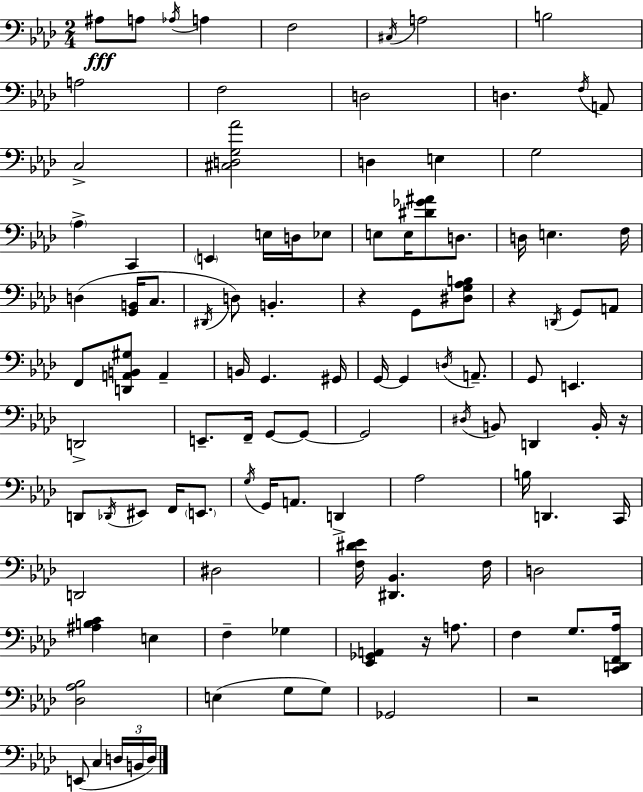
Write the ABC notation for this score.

X:1
T:
M:2/4
L:1/8
K:Fm clef=bass
!fff!^A, =A, {/_A,/2} =A,2 | F,4 | {/^C,/2} =A,4 | =B,4 |
=A,4 | F,4 | =D,4 | =D,3 {/F,/2} =A,, |
!accent!C,4 | [^C,=D,G,A]4 | =D,2 =E,2 | G,4 |
!accent!A,2 C,,2 | =E,,2 =E,/2 =D,/2 _E, | =E, =E,/2 [^D_G^A] =D,3/2 | =D,/2 =E,3 F,/2 |
(=D,2 [G,,=B,,]/2 C,3/2 | {/^D,,/2} =D,) .=B,,3 | z2 G,, [^D,G,A,=B,] | z2 {/=D,,/2} G,, =A,, |
F,, [=D,,=A,,=B,,^G,] !tenuto!=A,,2 | =B,,/2 G,,3 ^G,,/2 | G,,/2- G,,2 {/=D,/2} !tenuto!=A,,3/2 | G,, =E,,3 |
!accent!=D,,4 | !tenuto!=E,,3/2 !tenuto!F,,/2 G,,- G,,- | G,,4 | {/^D,/2} =B,, =D,,2 .=B,,/2 z/2 |
=D,, {/_D,,/2} ^E,, F,,/2 =E,,3/2 | {/G,/2} G,,/2 =A,,3/2 !accent!=D,,2 | A,4 | =B,/2 =D,,3 C,,/2 |
=D,,4 | ^D,4 | [F,^DE]/2 [^D,,B,,]3 F,/2 | =D,4 |
[^A,=B,C]2 =E,2 | !tenuto!F,2 _G,2 | [E,,_G,,=A,,]2 z/2 =A,3/2 | F,2 G,3/2 [C,,=D,,F,,A,]/2 |
[D,A,B,]4 | (=E,2 G, G,) | _G,,4 | z4 |
(=E,, C,2 (3=D,/2 =B,,/2 =D,/2) |]